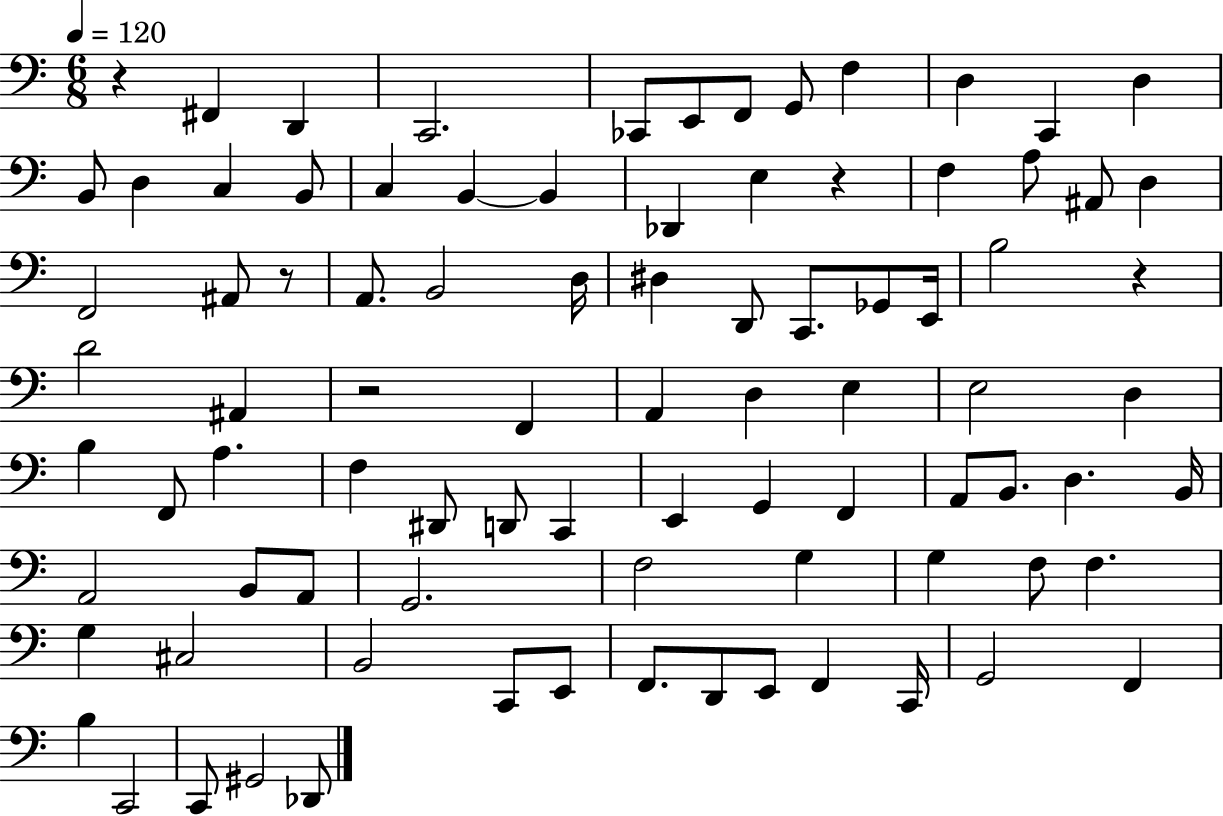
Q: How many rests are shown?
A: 5